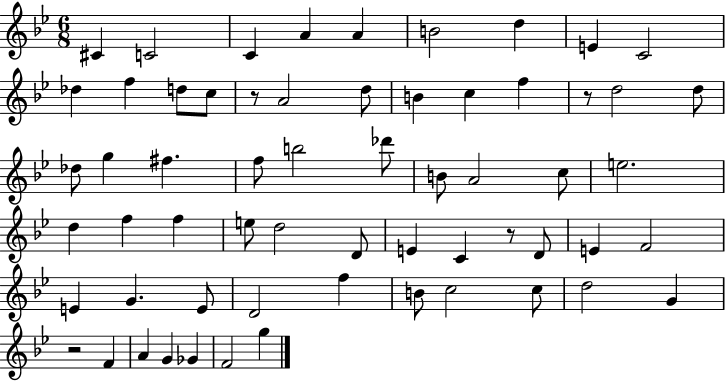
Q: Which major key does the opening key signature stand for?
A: Bb major